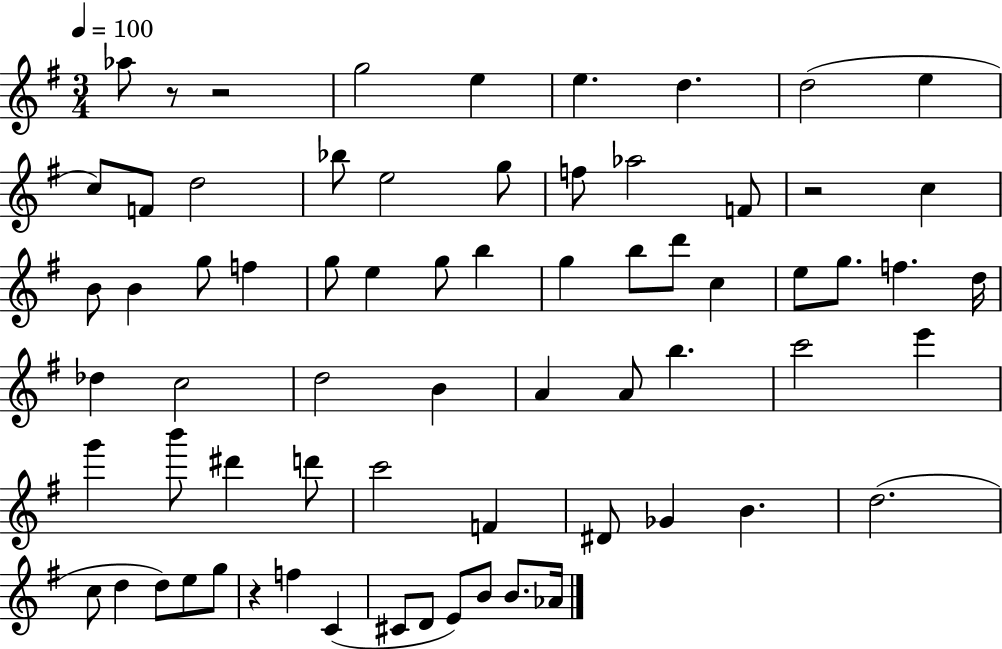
X:1
T:
M:3/4
L:1/8
Q:1/4=100
K:G
_a z z4 | g4 e2 | e3 d3 | (d4 e2 |
c) =F d4 | _b e4 g | =f _a4 =F | z4 c2 |
B B2 g =f2 | g e2 g b2 | g2 b d' c2 | e g3/2 =f3 d/2 |
_d2 c4 | d4 B2 | A2 A b3 | c'4 e'2 |
g'2 b' ^d'2 =d' | c'4 =F2 | ^D _G2 B3 | (d6 |
c d2 d) e g | z2 =f2 (C2 | ^C D E) B B3/2 _A/2 |]